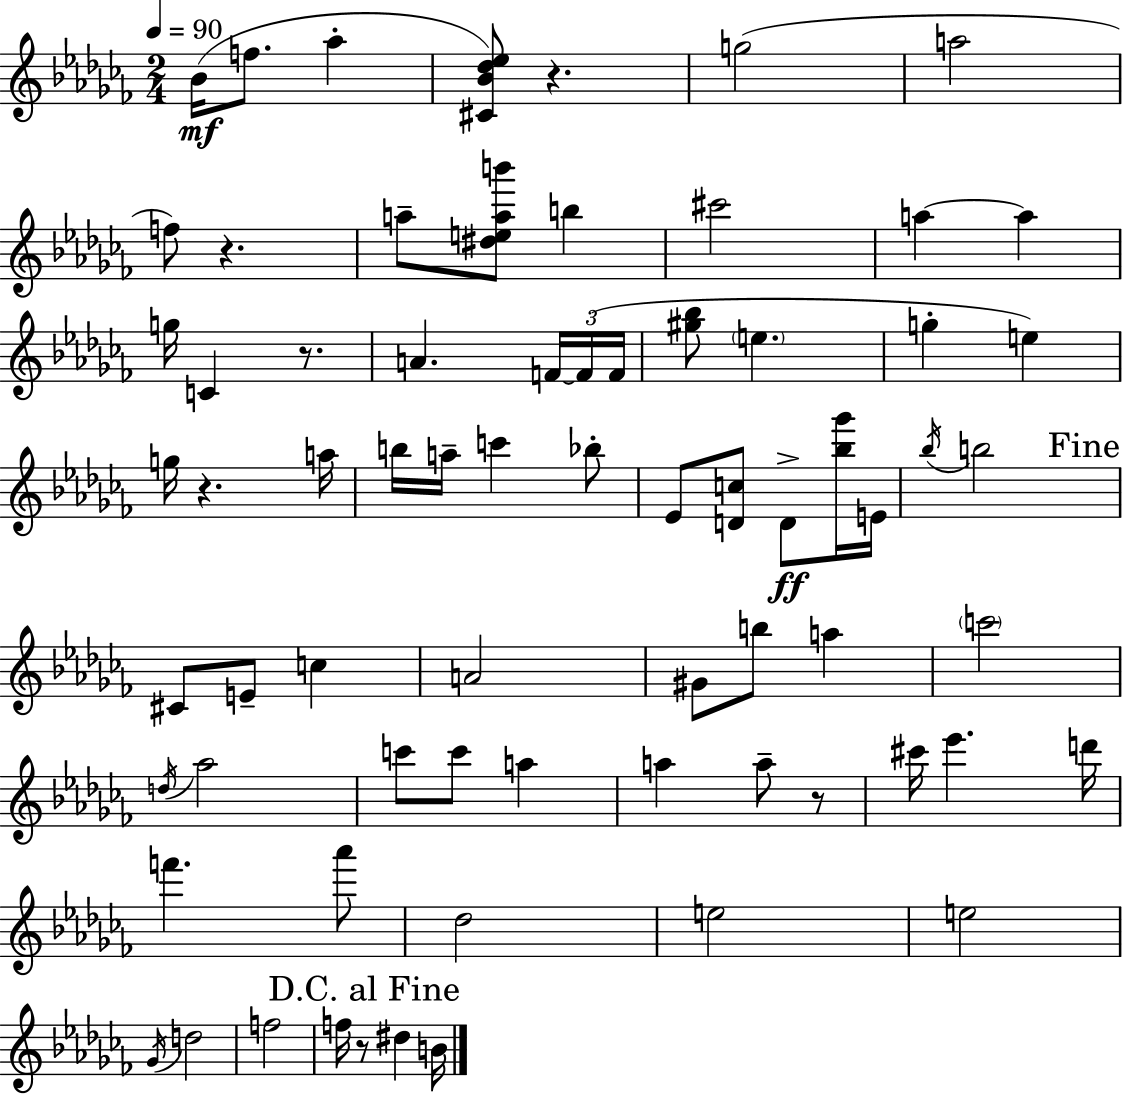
{
  \clef treble
  \numericTimeSignature
  \time 2/4
  \key aes \minor
  \tempo 4 = 90
  bes'16(\mf f''8. aes''4-. | <cis' bes' des'' ees''>8) r4. | g''2( | a''2 | \break f''8) r4. | a''8-- <dis'' e'' a'' b'''>8 b''4 | cis'''2 | a''4~ a''4 | \break g''16 c'4 r8. | a'4. \tuplet 3/2 { f'16~ f'16( f'16 } | <gis'' bes''>8 \parenthesize e''4. | g''4-. e''4) | \break g''16 r4. a''16 | b''16 a''16-- c'''4 bes''8-. | ees'8 <d' c''>8 d'8->\ff <bes'' ges'''>16 e'16 | \acciaccatura { bes''16 } b''2 | \break \once \override Score.RehearsalMark.break-visibility = #begin-of-line-invisible \once \override Score.RehearsalMark.self-alignment-X = #RIGHT \mark "Fine" cis'8 e'8-- c''4 | a'2 | gis'8 b''8 a''4 | \parenthesize c'''2 | \break \acciaccatura { d''16 } aes''2 | c'''8 c'''8 a''4 | a''4 a''8-- r8 | cis'''16 ees'''4. d'''16 | \break f'''4. aes'''8 | des''2 | e''2 | e''2 | \break \acciaccatura { ges'16 } d''2 | f''2 | f''16 r8 dis''4 b'16 | \once \override Score.RehearsalMark.break-visibility = #begin-of-line-invisible \once \override Score.RehearsalMark.self-alignment-X = #RIGHT \mark "D.C. al Fine" \bar "|."
}